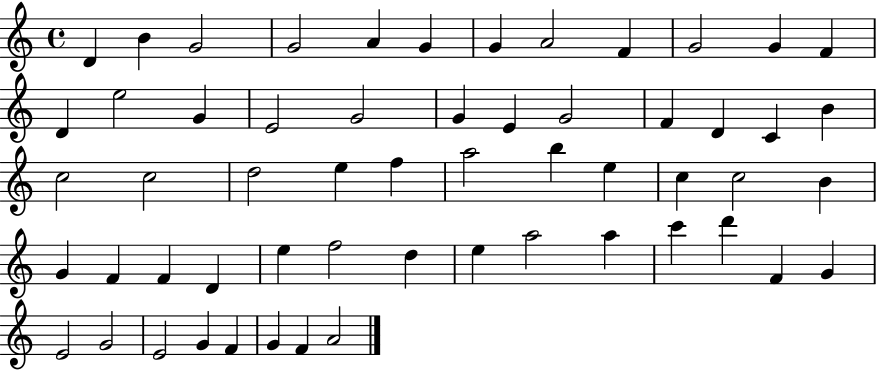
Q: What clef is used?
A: treble